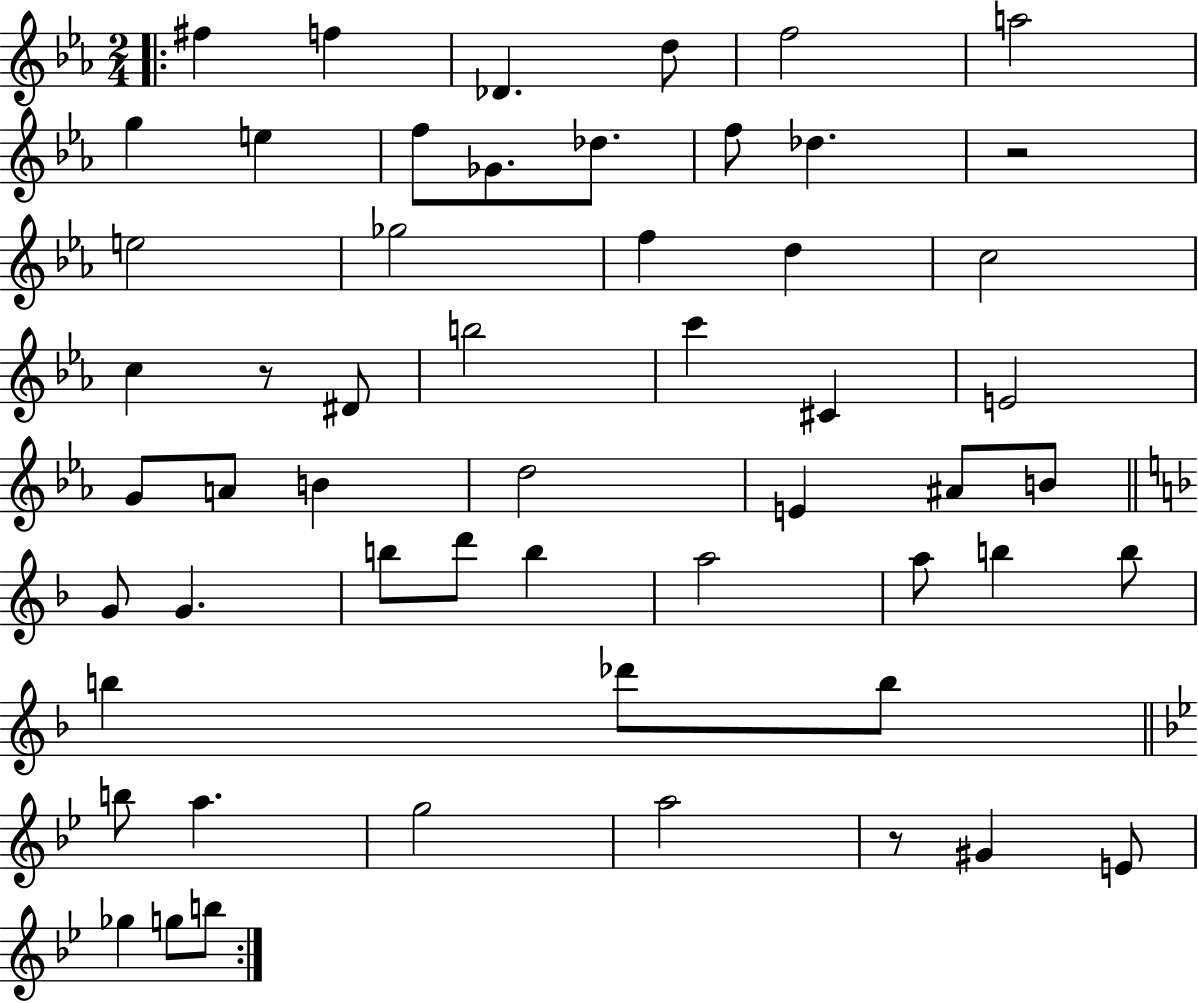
F#5/q F5/q Db4/q. D5/e F5/h A5/h G5/q E5/q F5/e Gb4/e. Db5/e. F5/e Db5/q. R/h E5/h Gb5/h F5/q D5/q C5/h C5/q R/e D#4/e B5/h C6/q C#4/q E4/h G4/e A4/e B4/q D5/h E4/q A#4/e B4/e G4/e G4/q. B5/e D6/e B5/q A5/h A5/e B5/q B5/e B5/q Db6/e B5/e B5/e A5/q. G5/h A5/h R/e G#4/q E4/e Gb5/q G5/e B5/e